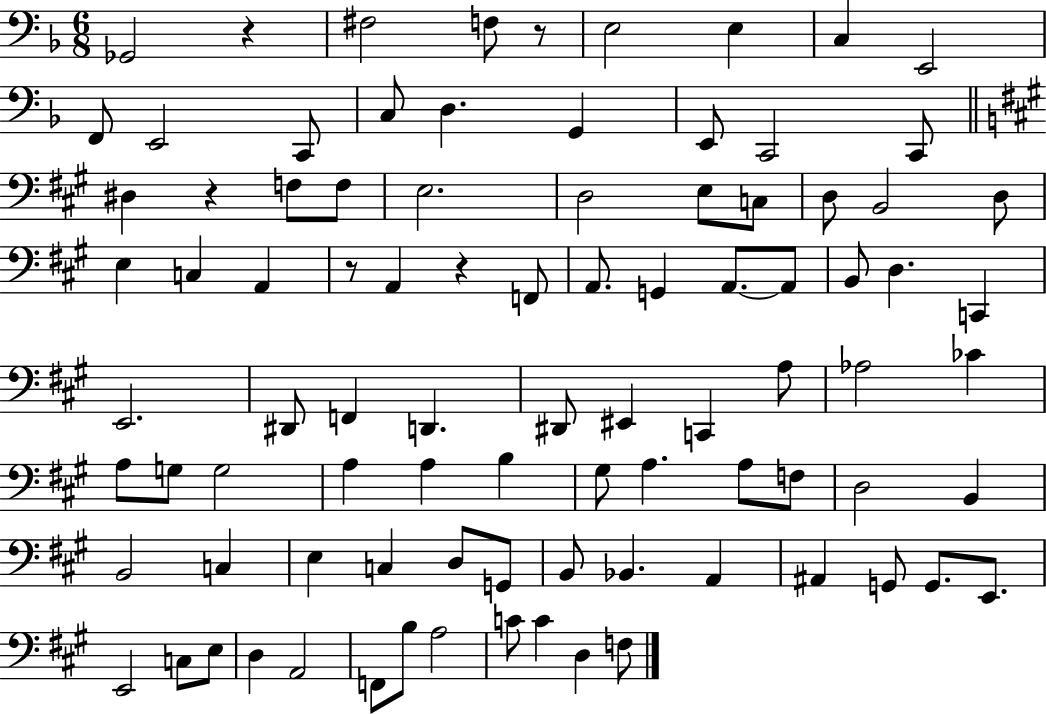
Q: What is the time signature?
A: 6/8